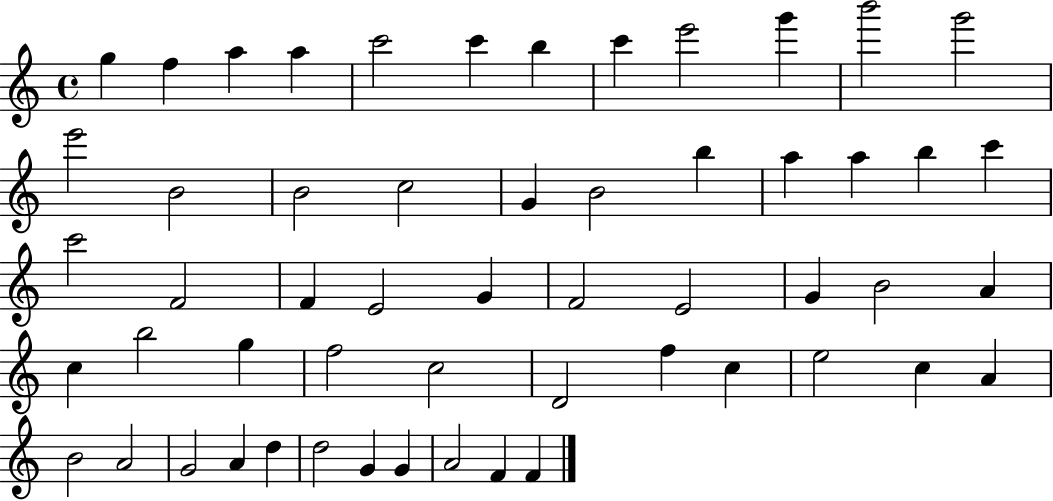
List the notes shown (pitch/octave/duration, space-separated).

G5/q F5/q A5/q A5/q C6/h C6/q B5/q C6/q E6/h G6/q B6/h G6/h E6/h B4/h B4/h C5/h G4/q B4/h B5/q A5/q A5/q B5/q C6/q C6/h F4/h F4/q E4/h G4/q F4/h E4/h G4/q B4/h A4/q C5/q B5/h G5/q F5/h C5/h D4/h F5/q C5/q E5/h C5/q A4/q B4/h A4/h G4/h A4/q D5/q D5/h G4/q G4/q A4/h F4/q F4/q